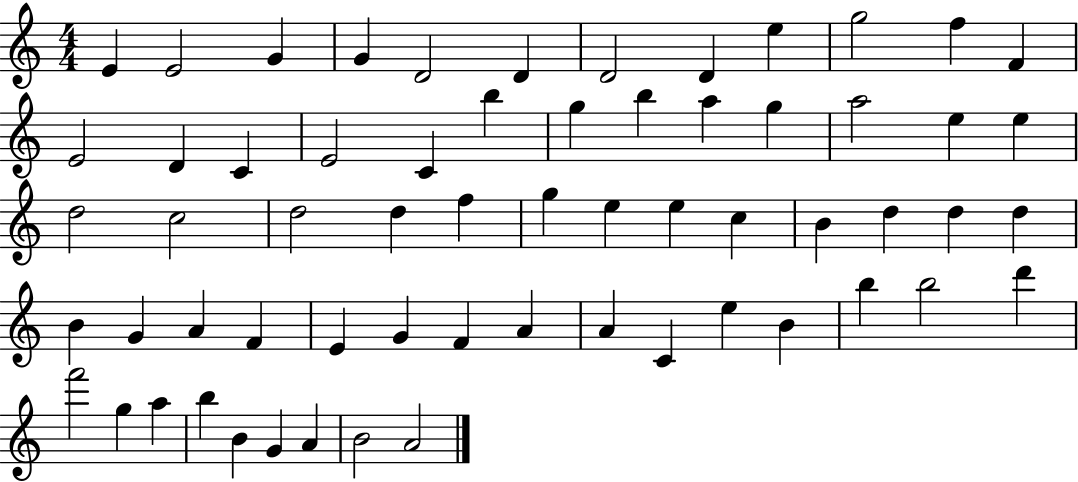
X:1
T:
M:4/4
L:1/8
K:C
E2 E4 G2 | G2 D4 D2 | D4 D2 e2 | g4 f2 F2 |
E4 D2 C2 | E4 C2 b2 | g2 b2 a2 g2 | a4 e2 e2 |
d4 c4 | d4 d2 f2 | g2 e2 e2 c2 | B2 d2 d2 d2 |
B2 G2 A2 F2 | E2 G2 F2 A2 | A2 C2 e2 B2 | b2 b4 d'2 |
f'4 g2 a2 | b2 B2 G2 A2 | B4 A4 |]